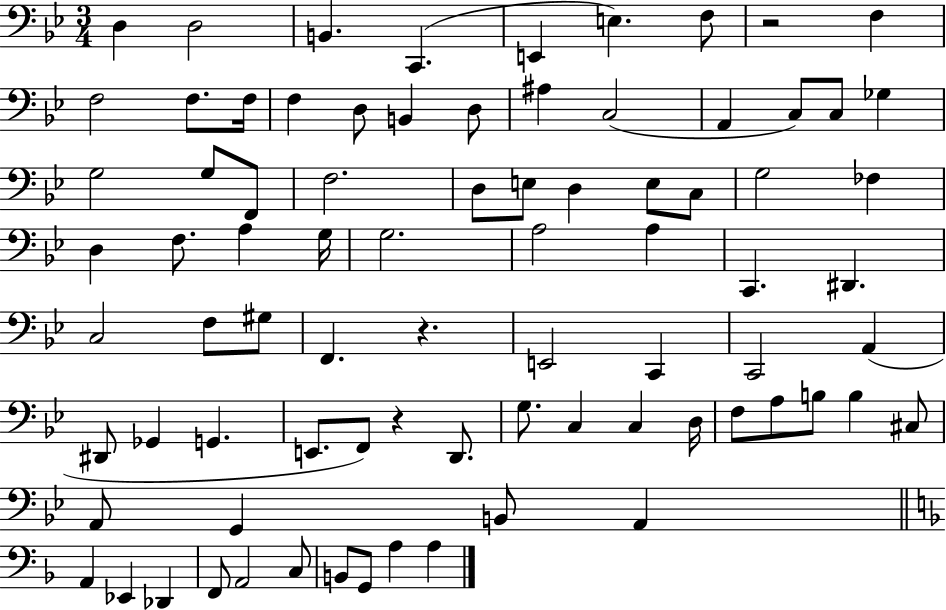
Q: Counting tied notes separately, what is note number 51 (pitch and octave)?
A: Gb2